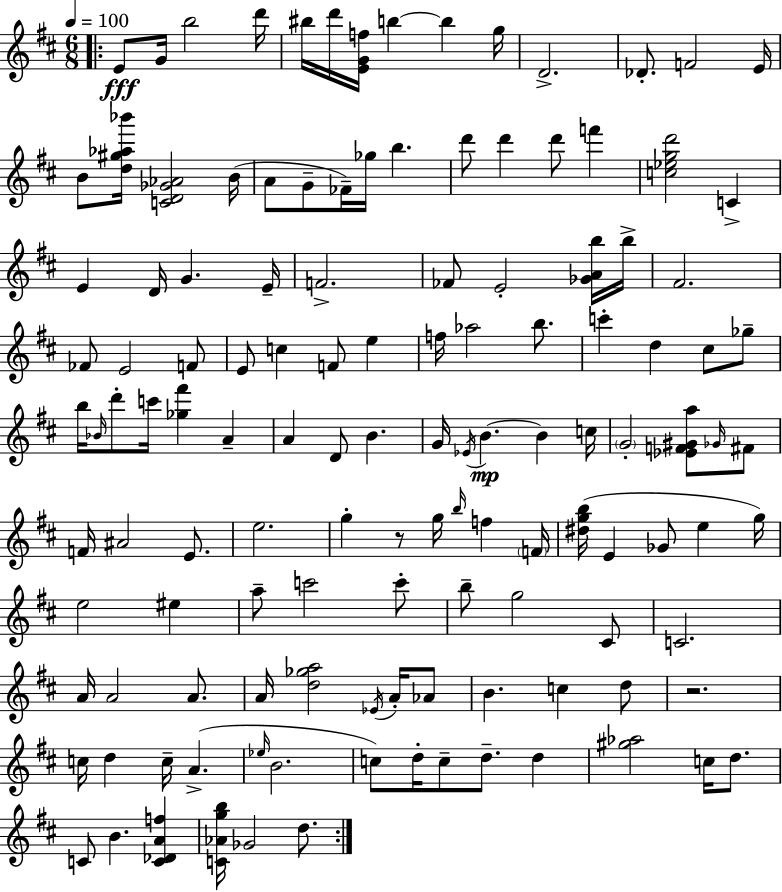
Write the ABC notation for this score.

X:1
T:
M:6/8
L:1/8
Q:1/4=100
K:D
|: !fff!E G/2 b4 d'/2 | ^b/2 d'/2 [EG=f]/2 =b2- =b2 g/2 | !accent!D6 | ._D3/2 =F4 E/2 |
B [d^g_a_b']/2 [=CD_G_A]4 (=B/2 | A !tenuto!G !tenuto!_F/2) _g/2 b3 | d' d'2 d' =f'2 | [=c_egd']4 !accent!=C2 |
E2 D/2 G3 !tenuto!E/2 | !accent!=F6 | _F .E4 [_GAb]/2 !accent!b/2 | F6 |
_F E4 =F | E =c2 =F e2 | =f/2 _a4 b3/2 | .=c'2 d2 ^c !tenuto!_g |
b/2 {_B/2} .d' =c'/2 [_gf']2 !tenuto!A2 | A2 D B3 | G/2 {/_E/2} !mp!B3- B2 =c/2 | .G4 [_E=F^Ga] {_G/2} ^F |
=F/2 ^A4 E3/2 | e6 | .g2 z g/2 {b/2} =f2 =F/2 | ([^dgb]/2 E2 _G e2 =g/2) |
e4 ^e2 | !tenuto!a =c'4 .=c' | !tenuto!b g4 C | =C6 |
A/2 A4 A3/2 | A/2 [d_ga]4 {/_E/2} .A/2 _A | B3 =c2 d | z6 |
=c/2 d2 !tenuto!=c/2 (!accent!A3 | {_e/2} B6 | =c) .d/2 !tenuto!=c !tenuto!d3/2 d2 | [^g_a]4 =c/2 d3/2 |
=C B3 [=C_DA=f]2 | [=C_Agb]/2 _G4 d3/2 :|